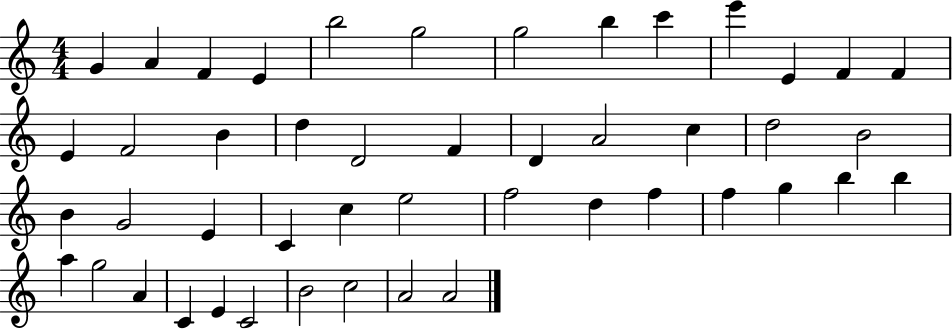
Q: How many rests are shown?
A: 0